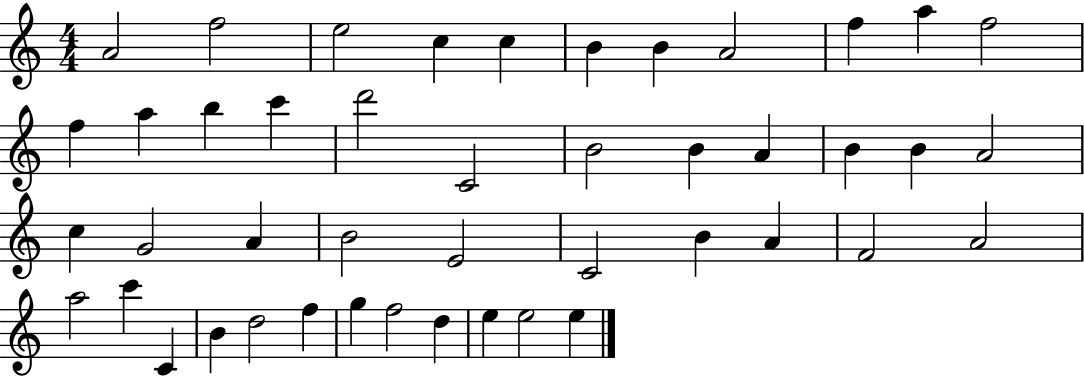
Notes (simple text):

A4/h F5/h E5/h C5/q C5/q B4/q B4/q A4/h F5/q A5/q F5/h F5/q A5/q B5/q C6/q D6/h C4/h B4/h B4/q A4/q B4/q B4/q A4/h C5/q G4/h A4/q B4/h E4/h C4/h B4/q A4/q F4/h A4/h A5/h C6/q C4/q B4/q D5/h F5/q G5/q F5/h D5/q E5/q E5/h E5/q